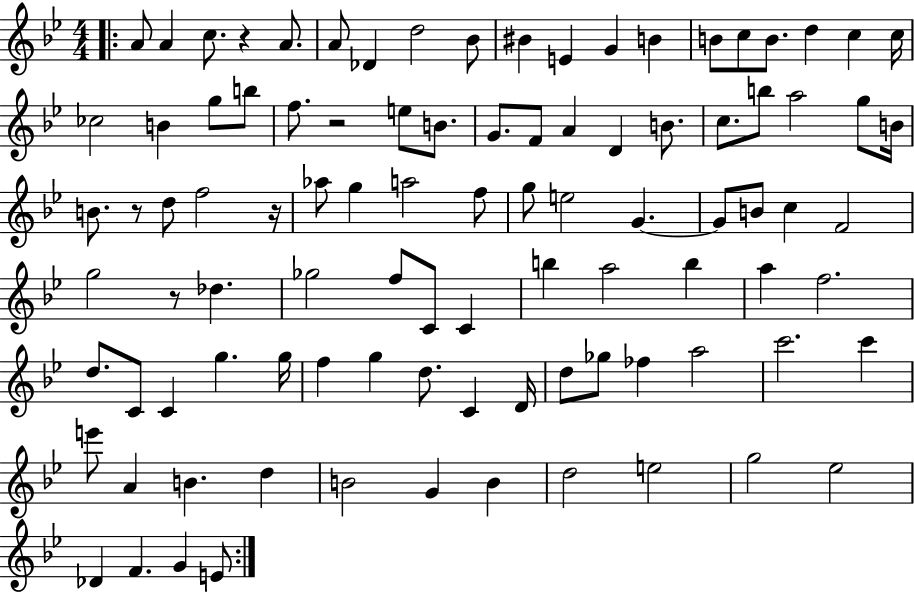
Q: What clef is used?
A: treble